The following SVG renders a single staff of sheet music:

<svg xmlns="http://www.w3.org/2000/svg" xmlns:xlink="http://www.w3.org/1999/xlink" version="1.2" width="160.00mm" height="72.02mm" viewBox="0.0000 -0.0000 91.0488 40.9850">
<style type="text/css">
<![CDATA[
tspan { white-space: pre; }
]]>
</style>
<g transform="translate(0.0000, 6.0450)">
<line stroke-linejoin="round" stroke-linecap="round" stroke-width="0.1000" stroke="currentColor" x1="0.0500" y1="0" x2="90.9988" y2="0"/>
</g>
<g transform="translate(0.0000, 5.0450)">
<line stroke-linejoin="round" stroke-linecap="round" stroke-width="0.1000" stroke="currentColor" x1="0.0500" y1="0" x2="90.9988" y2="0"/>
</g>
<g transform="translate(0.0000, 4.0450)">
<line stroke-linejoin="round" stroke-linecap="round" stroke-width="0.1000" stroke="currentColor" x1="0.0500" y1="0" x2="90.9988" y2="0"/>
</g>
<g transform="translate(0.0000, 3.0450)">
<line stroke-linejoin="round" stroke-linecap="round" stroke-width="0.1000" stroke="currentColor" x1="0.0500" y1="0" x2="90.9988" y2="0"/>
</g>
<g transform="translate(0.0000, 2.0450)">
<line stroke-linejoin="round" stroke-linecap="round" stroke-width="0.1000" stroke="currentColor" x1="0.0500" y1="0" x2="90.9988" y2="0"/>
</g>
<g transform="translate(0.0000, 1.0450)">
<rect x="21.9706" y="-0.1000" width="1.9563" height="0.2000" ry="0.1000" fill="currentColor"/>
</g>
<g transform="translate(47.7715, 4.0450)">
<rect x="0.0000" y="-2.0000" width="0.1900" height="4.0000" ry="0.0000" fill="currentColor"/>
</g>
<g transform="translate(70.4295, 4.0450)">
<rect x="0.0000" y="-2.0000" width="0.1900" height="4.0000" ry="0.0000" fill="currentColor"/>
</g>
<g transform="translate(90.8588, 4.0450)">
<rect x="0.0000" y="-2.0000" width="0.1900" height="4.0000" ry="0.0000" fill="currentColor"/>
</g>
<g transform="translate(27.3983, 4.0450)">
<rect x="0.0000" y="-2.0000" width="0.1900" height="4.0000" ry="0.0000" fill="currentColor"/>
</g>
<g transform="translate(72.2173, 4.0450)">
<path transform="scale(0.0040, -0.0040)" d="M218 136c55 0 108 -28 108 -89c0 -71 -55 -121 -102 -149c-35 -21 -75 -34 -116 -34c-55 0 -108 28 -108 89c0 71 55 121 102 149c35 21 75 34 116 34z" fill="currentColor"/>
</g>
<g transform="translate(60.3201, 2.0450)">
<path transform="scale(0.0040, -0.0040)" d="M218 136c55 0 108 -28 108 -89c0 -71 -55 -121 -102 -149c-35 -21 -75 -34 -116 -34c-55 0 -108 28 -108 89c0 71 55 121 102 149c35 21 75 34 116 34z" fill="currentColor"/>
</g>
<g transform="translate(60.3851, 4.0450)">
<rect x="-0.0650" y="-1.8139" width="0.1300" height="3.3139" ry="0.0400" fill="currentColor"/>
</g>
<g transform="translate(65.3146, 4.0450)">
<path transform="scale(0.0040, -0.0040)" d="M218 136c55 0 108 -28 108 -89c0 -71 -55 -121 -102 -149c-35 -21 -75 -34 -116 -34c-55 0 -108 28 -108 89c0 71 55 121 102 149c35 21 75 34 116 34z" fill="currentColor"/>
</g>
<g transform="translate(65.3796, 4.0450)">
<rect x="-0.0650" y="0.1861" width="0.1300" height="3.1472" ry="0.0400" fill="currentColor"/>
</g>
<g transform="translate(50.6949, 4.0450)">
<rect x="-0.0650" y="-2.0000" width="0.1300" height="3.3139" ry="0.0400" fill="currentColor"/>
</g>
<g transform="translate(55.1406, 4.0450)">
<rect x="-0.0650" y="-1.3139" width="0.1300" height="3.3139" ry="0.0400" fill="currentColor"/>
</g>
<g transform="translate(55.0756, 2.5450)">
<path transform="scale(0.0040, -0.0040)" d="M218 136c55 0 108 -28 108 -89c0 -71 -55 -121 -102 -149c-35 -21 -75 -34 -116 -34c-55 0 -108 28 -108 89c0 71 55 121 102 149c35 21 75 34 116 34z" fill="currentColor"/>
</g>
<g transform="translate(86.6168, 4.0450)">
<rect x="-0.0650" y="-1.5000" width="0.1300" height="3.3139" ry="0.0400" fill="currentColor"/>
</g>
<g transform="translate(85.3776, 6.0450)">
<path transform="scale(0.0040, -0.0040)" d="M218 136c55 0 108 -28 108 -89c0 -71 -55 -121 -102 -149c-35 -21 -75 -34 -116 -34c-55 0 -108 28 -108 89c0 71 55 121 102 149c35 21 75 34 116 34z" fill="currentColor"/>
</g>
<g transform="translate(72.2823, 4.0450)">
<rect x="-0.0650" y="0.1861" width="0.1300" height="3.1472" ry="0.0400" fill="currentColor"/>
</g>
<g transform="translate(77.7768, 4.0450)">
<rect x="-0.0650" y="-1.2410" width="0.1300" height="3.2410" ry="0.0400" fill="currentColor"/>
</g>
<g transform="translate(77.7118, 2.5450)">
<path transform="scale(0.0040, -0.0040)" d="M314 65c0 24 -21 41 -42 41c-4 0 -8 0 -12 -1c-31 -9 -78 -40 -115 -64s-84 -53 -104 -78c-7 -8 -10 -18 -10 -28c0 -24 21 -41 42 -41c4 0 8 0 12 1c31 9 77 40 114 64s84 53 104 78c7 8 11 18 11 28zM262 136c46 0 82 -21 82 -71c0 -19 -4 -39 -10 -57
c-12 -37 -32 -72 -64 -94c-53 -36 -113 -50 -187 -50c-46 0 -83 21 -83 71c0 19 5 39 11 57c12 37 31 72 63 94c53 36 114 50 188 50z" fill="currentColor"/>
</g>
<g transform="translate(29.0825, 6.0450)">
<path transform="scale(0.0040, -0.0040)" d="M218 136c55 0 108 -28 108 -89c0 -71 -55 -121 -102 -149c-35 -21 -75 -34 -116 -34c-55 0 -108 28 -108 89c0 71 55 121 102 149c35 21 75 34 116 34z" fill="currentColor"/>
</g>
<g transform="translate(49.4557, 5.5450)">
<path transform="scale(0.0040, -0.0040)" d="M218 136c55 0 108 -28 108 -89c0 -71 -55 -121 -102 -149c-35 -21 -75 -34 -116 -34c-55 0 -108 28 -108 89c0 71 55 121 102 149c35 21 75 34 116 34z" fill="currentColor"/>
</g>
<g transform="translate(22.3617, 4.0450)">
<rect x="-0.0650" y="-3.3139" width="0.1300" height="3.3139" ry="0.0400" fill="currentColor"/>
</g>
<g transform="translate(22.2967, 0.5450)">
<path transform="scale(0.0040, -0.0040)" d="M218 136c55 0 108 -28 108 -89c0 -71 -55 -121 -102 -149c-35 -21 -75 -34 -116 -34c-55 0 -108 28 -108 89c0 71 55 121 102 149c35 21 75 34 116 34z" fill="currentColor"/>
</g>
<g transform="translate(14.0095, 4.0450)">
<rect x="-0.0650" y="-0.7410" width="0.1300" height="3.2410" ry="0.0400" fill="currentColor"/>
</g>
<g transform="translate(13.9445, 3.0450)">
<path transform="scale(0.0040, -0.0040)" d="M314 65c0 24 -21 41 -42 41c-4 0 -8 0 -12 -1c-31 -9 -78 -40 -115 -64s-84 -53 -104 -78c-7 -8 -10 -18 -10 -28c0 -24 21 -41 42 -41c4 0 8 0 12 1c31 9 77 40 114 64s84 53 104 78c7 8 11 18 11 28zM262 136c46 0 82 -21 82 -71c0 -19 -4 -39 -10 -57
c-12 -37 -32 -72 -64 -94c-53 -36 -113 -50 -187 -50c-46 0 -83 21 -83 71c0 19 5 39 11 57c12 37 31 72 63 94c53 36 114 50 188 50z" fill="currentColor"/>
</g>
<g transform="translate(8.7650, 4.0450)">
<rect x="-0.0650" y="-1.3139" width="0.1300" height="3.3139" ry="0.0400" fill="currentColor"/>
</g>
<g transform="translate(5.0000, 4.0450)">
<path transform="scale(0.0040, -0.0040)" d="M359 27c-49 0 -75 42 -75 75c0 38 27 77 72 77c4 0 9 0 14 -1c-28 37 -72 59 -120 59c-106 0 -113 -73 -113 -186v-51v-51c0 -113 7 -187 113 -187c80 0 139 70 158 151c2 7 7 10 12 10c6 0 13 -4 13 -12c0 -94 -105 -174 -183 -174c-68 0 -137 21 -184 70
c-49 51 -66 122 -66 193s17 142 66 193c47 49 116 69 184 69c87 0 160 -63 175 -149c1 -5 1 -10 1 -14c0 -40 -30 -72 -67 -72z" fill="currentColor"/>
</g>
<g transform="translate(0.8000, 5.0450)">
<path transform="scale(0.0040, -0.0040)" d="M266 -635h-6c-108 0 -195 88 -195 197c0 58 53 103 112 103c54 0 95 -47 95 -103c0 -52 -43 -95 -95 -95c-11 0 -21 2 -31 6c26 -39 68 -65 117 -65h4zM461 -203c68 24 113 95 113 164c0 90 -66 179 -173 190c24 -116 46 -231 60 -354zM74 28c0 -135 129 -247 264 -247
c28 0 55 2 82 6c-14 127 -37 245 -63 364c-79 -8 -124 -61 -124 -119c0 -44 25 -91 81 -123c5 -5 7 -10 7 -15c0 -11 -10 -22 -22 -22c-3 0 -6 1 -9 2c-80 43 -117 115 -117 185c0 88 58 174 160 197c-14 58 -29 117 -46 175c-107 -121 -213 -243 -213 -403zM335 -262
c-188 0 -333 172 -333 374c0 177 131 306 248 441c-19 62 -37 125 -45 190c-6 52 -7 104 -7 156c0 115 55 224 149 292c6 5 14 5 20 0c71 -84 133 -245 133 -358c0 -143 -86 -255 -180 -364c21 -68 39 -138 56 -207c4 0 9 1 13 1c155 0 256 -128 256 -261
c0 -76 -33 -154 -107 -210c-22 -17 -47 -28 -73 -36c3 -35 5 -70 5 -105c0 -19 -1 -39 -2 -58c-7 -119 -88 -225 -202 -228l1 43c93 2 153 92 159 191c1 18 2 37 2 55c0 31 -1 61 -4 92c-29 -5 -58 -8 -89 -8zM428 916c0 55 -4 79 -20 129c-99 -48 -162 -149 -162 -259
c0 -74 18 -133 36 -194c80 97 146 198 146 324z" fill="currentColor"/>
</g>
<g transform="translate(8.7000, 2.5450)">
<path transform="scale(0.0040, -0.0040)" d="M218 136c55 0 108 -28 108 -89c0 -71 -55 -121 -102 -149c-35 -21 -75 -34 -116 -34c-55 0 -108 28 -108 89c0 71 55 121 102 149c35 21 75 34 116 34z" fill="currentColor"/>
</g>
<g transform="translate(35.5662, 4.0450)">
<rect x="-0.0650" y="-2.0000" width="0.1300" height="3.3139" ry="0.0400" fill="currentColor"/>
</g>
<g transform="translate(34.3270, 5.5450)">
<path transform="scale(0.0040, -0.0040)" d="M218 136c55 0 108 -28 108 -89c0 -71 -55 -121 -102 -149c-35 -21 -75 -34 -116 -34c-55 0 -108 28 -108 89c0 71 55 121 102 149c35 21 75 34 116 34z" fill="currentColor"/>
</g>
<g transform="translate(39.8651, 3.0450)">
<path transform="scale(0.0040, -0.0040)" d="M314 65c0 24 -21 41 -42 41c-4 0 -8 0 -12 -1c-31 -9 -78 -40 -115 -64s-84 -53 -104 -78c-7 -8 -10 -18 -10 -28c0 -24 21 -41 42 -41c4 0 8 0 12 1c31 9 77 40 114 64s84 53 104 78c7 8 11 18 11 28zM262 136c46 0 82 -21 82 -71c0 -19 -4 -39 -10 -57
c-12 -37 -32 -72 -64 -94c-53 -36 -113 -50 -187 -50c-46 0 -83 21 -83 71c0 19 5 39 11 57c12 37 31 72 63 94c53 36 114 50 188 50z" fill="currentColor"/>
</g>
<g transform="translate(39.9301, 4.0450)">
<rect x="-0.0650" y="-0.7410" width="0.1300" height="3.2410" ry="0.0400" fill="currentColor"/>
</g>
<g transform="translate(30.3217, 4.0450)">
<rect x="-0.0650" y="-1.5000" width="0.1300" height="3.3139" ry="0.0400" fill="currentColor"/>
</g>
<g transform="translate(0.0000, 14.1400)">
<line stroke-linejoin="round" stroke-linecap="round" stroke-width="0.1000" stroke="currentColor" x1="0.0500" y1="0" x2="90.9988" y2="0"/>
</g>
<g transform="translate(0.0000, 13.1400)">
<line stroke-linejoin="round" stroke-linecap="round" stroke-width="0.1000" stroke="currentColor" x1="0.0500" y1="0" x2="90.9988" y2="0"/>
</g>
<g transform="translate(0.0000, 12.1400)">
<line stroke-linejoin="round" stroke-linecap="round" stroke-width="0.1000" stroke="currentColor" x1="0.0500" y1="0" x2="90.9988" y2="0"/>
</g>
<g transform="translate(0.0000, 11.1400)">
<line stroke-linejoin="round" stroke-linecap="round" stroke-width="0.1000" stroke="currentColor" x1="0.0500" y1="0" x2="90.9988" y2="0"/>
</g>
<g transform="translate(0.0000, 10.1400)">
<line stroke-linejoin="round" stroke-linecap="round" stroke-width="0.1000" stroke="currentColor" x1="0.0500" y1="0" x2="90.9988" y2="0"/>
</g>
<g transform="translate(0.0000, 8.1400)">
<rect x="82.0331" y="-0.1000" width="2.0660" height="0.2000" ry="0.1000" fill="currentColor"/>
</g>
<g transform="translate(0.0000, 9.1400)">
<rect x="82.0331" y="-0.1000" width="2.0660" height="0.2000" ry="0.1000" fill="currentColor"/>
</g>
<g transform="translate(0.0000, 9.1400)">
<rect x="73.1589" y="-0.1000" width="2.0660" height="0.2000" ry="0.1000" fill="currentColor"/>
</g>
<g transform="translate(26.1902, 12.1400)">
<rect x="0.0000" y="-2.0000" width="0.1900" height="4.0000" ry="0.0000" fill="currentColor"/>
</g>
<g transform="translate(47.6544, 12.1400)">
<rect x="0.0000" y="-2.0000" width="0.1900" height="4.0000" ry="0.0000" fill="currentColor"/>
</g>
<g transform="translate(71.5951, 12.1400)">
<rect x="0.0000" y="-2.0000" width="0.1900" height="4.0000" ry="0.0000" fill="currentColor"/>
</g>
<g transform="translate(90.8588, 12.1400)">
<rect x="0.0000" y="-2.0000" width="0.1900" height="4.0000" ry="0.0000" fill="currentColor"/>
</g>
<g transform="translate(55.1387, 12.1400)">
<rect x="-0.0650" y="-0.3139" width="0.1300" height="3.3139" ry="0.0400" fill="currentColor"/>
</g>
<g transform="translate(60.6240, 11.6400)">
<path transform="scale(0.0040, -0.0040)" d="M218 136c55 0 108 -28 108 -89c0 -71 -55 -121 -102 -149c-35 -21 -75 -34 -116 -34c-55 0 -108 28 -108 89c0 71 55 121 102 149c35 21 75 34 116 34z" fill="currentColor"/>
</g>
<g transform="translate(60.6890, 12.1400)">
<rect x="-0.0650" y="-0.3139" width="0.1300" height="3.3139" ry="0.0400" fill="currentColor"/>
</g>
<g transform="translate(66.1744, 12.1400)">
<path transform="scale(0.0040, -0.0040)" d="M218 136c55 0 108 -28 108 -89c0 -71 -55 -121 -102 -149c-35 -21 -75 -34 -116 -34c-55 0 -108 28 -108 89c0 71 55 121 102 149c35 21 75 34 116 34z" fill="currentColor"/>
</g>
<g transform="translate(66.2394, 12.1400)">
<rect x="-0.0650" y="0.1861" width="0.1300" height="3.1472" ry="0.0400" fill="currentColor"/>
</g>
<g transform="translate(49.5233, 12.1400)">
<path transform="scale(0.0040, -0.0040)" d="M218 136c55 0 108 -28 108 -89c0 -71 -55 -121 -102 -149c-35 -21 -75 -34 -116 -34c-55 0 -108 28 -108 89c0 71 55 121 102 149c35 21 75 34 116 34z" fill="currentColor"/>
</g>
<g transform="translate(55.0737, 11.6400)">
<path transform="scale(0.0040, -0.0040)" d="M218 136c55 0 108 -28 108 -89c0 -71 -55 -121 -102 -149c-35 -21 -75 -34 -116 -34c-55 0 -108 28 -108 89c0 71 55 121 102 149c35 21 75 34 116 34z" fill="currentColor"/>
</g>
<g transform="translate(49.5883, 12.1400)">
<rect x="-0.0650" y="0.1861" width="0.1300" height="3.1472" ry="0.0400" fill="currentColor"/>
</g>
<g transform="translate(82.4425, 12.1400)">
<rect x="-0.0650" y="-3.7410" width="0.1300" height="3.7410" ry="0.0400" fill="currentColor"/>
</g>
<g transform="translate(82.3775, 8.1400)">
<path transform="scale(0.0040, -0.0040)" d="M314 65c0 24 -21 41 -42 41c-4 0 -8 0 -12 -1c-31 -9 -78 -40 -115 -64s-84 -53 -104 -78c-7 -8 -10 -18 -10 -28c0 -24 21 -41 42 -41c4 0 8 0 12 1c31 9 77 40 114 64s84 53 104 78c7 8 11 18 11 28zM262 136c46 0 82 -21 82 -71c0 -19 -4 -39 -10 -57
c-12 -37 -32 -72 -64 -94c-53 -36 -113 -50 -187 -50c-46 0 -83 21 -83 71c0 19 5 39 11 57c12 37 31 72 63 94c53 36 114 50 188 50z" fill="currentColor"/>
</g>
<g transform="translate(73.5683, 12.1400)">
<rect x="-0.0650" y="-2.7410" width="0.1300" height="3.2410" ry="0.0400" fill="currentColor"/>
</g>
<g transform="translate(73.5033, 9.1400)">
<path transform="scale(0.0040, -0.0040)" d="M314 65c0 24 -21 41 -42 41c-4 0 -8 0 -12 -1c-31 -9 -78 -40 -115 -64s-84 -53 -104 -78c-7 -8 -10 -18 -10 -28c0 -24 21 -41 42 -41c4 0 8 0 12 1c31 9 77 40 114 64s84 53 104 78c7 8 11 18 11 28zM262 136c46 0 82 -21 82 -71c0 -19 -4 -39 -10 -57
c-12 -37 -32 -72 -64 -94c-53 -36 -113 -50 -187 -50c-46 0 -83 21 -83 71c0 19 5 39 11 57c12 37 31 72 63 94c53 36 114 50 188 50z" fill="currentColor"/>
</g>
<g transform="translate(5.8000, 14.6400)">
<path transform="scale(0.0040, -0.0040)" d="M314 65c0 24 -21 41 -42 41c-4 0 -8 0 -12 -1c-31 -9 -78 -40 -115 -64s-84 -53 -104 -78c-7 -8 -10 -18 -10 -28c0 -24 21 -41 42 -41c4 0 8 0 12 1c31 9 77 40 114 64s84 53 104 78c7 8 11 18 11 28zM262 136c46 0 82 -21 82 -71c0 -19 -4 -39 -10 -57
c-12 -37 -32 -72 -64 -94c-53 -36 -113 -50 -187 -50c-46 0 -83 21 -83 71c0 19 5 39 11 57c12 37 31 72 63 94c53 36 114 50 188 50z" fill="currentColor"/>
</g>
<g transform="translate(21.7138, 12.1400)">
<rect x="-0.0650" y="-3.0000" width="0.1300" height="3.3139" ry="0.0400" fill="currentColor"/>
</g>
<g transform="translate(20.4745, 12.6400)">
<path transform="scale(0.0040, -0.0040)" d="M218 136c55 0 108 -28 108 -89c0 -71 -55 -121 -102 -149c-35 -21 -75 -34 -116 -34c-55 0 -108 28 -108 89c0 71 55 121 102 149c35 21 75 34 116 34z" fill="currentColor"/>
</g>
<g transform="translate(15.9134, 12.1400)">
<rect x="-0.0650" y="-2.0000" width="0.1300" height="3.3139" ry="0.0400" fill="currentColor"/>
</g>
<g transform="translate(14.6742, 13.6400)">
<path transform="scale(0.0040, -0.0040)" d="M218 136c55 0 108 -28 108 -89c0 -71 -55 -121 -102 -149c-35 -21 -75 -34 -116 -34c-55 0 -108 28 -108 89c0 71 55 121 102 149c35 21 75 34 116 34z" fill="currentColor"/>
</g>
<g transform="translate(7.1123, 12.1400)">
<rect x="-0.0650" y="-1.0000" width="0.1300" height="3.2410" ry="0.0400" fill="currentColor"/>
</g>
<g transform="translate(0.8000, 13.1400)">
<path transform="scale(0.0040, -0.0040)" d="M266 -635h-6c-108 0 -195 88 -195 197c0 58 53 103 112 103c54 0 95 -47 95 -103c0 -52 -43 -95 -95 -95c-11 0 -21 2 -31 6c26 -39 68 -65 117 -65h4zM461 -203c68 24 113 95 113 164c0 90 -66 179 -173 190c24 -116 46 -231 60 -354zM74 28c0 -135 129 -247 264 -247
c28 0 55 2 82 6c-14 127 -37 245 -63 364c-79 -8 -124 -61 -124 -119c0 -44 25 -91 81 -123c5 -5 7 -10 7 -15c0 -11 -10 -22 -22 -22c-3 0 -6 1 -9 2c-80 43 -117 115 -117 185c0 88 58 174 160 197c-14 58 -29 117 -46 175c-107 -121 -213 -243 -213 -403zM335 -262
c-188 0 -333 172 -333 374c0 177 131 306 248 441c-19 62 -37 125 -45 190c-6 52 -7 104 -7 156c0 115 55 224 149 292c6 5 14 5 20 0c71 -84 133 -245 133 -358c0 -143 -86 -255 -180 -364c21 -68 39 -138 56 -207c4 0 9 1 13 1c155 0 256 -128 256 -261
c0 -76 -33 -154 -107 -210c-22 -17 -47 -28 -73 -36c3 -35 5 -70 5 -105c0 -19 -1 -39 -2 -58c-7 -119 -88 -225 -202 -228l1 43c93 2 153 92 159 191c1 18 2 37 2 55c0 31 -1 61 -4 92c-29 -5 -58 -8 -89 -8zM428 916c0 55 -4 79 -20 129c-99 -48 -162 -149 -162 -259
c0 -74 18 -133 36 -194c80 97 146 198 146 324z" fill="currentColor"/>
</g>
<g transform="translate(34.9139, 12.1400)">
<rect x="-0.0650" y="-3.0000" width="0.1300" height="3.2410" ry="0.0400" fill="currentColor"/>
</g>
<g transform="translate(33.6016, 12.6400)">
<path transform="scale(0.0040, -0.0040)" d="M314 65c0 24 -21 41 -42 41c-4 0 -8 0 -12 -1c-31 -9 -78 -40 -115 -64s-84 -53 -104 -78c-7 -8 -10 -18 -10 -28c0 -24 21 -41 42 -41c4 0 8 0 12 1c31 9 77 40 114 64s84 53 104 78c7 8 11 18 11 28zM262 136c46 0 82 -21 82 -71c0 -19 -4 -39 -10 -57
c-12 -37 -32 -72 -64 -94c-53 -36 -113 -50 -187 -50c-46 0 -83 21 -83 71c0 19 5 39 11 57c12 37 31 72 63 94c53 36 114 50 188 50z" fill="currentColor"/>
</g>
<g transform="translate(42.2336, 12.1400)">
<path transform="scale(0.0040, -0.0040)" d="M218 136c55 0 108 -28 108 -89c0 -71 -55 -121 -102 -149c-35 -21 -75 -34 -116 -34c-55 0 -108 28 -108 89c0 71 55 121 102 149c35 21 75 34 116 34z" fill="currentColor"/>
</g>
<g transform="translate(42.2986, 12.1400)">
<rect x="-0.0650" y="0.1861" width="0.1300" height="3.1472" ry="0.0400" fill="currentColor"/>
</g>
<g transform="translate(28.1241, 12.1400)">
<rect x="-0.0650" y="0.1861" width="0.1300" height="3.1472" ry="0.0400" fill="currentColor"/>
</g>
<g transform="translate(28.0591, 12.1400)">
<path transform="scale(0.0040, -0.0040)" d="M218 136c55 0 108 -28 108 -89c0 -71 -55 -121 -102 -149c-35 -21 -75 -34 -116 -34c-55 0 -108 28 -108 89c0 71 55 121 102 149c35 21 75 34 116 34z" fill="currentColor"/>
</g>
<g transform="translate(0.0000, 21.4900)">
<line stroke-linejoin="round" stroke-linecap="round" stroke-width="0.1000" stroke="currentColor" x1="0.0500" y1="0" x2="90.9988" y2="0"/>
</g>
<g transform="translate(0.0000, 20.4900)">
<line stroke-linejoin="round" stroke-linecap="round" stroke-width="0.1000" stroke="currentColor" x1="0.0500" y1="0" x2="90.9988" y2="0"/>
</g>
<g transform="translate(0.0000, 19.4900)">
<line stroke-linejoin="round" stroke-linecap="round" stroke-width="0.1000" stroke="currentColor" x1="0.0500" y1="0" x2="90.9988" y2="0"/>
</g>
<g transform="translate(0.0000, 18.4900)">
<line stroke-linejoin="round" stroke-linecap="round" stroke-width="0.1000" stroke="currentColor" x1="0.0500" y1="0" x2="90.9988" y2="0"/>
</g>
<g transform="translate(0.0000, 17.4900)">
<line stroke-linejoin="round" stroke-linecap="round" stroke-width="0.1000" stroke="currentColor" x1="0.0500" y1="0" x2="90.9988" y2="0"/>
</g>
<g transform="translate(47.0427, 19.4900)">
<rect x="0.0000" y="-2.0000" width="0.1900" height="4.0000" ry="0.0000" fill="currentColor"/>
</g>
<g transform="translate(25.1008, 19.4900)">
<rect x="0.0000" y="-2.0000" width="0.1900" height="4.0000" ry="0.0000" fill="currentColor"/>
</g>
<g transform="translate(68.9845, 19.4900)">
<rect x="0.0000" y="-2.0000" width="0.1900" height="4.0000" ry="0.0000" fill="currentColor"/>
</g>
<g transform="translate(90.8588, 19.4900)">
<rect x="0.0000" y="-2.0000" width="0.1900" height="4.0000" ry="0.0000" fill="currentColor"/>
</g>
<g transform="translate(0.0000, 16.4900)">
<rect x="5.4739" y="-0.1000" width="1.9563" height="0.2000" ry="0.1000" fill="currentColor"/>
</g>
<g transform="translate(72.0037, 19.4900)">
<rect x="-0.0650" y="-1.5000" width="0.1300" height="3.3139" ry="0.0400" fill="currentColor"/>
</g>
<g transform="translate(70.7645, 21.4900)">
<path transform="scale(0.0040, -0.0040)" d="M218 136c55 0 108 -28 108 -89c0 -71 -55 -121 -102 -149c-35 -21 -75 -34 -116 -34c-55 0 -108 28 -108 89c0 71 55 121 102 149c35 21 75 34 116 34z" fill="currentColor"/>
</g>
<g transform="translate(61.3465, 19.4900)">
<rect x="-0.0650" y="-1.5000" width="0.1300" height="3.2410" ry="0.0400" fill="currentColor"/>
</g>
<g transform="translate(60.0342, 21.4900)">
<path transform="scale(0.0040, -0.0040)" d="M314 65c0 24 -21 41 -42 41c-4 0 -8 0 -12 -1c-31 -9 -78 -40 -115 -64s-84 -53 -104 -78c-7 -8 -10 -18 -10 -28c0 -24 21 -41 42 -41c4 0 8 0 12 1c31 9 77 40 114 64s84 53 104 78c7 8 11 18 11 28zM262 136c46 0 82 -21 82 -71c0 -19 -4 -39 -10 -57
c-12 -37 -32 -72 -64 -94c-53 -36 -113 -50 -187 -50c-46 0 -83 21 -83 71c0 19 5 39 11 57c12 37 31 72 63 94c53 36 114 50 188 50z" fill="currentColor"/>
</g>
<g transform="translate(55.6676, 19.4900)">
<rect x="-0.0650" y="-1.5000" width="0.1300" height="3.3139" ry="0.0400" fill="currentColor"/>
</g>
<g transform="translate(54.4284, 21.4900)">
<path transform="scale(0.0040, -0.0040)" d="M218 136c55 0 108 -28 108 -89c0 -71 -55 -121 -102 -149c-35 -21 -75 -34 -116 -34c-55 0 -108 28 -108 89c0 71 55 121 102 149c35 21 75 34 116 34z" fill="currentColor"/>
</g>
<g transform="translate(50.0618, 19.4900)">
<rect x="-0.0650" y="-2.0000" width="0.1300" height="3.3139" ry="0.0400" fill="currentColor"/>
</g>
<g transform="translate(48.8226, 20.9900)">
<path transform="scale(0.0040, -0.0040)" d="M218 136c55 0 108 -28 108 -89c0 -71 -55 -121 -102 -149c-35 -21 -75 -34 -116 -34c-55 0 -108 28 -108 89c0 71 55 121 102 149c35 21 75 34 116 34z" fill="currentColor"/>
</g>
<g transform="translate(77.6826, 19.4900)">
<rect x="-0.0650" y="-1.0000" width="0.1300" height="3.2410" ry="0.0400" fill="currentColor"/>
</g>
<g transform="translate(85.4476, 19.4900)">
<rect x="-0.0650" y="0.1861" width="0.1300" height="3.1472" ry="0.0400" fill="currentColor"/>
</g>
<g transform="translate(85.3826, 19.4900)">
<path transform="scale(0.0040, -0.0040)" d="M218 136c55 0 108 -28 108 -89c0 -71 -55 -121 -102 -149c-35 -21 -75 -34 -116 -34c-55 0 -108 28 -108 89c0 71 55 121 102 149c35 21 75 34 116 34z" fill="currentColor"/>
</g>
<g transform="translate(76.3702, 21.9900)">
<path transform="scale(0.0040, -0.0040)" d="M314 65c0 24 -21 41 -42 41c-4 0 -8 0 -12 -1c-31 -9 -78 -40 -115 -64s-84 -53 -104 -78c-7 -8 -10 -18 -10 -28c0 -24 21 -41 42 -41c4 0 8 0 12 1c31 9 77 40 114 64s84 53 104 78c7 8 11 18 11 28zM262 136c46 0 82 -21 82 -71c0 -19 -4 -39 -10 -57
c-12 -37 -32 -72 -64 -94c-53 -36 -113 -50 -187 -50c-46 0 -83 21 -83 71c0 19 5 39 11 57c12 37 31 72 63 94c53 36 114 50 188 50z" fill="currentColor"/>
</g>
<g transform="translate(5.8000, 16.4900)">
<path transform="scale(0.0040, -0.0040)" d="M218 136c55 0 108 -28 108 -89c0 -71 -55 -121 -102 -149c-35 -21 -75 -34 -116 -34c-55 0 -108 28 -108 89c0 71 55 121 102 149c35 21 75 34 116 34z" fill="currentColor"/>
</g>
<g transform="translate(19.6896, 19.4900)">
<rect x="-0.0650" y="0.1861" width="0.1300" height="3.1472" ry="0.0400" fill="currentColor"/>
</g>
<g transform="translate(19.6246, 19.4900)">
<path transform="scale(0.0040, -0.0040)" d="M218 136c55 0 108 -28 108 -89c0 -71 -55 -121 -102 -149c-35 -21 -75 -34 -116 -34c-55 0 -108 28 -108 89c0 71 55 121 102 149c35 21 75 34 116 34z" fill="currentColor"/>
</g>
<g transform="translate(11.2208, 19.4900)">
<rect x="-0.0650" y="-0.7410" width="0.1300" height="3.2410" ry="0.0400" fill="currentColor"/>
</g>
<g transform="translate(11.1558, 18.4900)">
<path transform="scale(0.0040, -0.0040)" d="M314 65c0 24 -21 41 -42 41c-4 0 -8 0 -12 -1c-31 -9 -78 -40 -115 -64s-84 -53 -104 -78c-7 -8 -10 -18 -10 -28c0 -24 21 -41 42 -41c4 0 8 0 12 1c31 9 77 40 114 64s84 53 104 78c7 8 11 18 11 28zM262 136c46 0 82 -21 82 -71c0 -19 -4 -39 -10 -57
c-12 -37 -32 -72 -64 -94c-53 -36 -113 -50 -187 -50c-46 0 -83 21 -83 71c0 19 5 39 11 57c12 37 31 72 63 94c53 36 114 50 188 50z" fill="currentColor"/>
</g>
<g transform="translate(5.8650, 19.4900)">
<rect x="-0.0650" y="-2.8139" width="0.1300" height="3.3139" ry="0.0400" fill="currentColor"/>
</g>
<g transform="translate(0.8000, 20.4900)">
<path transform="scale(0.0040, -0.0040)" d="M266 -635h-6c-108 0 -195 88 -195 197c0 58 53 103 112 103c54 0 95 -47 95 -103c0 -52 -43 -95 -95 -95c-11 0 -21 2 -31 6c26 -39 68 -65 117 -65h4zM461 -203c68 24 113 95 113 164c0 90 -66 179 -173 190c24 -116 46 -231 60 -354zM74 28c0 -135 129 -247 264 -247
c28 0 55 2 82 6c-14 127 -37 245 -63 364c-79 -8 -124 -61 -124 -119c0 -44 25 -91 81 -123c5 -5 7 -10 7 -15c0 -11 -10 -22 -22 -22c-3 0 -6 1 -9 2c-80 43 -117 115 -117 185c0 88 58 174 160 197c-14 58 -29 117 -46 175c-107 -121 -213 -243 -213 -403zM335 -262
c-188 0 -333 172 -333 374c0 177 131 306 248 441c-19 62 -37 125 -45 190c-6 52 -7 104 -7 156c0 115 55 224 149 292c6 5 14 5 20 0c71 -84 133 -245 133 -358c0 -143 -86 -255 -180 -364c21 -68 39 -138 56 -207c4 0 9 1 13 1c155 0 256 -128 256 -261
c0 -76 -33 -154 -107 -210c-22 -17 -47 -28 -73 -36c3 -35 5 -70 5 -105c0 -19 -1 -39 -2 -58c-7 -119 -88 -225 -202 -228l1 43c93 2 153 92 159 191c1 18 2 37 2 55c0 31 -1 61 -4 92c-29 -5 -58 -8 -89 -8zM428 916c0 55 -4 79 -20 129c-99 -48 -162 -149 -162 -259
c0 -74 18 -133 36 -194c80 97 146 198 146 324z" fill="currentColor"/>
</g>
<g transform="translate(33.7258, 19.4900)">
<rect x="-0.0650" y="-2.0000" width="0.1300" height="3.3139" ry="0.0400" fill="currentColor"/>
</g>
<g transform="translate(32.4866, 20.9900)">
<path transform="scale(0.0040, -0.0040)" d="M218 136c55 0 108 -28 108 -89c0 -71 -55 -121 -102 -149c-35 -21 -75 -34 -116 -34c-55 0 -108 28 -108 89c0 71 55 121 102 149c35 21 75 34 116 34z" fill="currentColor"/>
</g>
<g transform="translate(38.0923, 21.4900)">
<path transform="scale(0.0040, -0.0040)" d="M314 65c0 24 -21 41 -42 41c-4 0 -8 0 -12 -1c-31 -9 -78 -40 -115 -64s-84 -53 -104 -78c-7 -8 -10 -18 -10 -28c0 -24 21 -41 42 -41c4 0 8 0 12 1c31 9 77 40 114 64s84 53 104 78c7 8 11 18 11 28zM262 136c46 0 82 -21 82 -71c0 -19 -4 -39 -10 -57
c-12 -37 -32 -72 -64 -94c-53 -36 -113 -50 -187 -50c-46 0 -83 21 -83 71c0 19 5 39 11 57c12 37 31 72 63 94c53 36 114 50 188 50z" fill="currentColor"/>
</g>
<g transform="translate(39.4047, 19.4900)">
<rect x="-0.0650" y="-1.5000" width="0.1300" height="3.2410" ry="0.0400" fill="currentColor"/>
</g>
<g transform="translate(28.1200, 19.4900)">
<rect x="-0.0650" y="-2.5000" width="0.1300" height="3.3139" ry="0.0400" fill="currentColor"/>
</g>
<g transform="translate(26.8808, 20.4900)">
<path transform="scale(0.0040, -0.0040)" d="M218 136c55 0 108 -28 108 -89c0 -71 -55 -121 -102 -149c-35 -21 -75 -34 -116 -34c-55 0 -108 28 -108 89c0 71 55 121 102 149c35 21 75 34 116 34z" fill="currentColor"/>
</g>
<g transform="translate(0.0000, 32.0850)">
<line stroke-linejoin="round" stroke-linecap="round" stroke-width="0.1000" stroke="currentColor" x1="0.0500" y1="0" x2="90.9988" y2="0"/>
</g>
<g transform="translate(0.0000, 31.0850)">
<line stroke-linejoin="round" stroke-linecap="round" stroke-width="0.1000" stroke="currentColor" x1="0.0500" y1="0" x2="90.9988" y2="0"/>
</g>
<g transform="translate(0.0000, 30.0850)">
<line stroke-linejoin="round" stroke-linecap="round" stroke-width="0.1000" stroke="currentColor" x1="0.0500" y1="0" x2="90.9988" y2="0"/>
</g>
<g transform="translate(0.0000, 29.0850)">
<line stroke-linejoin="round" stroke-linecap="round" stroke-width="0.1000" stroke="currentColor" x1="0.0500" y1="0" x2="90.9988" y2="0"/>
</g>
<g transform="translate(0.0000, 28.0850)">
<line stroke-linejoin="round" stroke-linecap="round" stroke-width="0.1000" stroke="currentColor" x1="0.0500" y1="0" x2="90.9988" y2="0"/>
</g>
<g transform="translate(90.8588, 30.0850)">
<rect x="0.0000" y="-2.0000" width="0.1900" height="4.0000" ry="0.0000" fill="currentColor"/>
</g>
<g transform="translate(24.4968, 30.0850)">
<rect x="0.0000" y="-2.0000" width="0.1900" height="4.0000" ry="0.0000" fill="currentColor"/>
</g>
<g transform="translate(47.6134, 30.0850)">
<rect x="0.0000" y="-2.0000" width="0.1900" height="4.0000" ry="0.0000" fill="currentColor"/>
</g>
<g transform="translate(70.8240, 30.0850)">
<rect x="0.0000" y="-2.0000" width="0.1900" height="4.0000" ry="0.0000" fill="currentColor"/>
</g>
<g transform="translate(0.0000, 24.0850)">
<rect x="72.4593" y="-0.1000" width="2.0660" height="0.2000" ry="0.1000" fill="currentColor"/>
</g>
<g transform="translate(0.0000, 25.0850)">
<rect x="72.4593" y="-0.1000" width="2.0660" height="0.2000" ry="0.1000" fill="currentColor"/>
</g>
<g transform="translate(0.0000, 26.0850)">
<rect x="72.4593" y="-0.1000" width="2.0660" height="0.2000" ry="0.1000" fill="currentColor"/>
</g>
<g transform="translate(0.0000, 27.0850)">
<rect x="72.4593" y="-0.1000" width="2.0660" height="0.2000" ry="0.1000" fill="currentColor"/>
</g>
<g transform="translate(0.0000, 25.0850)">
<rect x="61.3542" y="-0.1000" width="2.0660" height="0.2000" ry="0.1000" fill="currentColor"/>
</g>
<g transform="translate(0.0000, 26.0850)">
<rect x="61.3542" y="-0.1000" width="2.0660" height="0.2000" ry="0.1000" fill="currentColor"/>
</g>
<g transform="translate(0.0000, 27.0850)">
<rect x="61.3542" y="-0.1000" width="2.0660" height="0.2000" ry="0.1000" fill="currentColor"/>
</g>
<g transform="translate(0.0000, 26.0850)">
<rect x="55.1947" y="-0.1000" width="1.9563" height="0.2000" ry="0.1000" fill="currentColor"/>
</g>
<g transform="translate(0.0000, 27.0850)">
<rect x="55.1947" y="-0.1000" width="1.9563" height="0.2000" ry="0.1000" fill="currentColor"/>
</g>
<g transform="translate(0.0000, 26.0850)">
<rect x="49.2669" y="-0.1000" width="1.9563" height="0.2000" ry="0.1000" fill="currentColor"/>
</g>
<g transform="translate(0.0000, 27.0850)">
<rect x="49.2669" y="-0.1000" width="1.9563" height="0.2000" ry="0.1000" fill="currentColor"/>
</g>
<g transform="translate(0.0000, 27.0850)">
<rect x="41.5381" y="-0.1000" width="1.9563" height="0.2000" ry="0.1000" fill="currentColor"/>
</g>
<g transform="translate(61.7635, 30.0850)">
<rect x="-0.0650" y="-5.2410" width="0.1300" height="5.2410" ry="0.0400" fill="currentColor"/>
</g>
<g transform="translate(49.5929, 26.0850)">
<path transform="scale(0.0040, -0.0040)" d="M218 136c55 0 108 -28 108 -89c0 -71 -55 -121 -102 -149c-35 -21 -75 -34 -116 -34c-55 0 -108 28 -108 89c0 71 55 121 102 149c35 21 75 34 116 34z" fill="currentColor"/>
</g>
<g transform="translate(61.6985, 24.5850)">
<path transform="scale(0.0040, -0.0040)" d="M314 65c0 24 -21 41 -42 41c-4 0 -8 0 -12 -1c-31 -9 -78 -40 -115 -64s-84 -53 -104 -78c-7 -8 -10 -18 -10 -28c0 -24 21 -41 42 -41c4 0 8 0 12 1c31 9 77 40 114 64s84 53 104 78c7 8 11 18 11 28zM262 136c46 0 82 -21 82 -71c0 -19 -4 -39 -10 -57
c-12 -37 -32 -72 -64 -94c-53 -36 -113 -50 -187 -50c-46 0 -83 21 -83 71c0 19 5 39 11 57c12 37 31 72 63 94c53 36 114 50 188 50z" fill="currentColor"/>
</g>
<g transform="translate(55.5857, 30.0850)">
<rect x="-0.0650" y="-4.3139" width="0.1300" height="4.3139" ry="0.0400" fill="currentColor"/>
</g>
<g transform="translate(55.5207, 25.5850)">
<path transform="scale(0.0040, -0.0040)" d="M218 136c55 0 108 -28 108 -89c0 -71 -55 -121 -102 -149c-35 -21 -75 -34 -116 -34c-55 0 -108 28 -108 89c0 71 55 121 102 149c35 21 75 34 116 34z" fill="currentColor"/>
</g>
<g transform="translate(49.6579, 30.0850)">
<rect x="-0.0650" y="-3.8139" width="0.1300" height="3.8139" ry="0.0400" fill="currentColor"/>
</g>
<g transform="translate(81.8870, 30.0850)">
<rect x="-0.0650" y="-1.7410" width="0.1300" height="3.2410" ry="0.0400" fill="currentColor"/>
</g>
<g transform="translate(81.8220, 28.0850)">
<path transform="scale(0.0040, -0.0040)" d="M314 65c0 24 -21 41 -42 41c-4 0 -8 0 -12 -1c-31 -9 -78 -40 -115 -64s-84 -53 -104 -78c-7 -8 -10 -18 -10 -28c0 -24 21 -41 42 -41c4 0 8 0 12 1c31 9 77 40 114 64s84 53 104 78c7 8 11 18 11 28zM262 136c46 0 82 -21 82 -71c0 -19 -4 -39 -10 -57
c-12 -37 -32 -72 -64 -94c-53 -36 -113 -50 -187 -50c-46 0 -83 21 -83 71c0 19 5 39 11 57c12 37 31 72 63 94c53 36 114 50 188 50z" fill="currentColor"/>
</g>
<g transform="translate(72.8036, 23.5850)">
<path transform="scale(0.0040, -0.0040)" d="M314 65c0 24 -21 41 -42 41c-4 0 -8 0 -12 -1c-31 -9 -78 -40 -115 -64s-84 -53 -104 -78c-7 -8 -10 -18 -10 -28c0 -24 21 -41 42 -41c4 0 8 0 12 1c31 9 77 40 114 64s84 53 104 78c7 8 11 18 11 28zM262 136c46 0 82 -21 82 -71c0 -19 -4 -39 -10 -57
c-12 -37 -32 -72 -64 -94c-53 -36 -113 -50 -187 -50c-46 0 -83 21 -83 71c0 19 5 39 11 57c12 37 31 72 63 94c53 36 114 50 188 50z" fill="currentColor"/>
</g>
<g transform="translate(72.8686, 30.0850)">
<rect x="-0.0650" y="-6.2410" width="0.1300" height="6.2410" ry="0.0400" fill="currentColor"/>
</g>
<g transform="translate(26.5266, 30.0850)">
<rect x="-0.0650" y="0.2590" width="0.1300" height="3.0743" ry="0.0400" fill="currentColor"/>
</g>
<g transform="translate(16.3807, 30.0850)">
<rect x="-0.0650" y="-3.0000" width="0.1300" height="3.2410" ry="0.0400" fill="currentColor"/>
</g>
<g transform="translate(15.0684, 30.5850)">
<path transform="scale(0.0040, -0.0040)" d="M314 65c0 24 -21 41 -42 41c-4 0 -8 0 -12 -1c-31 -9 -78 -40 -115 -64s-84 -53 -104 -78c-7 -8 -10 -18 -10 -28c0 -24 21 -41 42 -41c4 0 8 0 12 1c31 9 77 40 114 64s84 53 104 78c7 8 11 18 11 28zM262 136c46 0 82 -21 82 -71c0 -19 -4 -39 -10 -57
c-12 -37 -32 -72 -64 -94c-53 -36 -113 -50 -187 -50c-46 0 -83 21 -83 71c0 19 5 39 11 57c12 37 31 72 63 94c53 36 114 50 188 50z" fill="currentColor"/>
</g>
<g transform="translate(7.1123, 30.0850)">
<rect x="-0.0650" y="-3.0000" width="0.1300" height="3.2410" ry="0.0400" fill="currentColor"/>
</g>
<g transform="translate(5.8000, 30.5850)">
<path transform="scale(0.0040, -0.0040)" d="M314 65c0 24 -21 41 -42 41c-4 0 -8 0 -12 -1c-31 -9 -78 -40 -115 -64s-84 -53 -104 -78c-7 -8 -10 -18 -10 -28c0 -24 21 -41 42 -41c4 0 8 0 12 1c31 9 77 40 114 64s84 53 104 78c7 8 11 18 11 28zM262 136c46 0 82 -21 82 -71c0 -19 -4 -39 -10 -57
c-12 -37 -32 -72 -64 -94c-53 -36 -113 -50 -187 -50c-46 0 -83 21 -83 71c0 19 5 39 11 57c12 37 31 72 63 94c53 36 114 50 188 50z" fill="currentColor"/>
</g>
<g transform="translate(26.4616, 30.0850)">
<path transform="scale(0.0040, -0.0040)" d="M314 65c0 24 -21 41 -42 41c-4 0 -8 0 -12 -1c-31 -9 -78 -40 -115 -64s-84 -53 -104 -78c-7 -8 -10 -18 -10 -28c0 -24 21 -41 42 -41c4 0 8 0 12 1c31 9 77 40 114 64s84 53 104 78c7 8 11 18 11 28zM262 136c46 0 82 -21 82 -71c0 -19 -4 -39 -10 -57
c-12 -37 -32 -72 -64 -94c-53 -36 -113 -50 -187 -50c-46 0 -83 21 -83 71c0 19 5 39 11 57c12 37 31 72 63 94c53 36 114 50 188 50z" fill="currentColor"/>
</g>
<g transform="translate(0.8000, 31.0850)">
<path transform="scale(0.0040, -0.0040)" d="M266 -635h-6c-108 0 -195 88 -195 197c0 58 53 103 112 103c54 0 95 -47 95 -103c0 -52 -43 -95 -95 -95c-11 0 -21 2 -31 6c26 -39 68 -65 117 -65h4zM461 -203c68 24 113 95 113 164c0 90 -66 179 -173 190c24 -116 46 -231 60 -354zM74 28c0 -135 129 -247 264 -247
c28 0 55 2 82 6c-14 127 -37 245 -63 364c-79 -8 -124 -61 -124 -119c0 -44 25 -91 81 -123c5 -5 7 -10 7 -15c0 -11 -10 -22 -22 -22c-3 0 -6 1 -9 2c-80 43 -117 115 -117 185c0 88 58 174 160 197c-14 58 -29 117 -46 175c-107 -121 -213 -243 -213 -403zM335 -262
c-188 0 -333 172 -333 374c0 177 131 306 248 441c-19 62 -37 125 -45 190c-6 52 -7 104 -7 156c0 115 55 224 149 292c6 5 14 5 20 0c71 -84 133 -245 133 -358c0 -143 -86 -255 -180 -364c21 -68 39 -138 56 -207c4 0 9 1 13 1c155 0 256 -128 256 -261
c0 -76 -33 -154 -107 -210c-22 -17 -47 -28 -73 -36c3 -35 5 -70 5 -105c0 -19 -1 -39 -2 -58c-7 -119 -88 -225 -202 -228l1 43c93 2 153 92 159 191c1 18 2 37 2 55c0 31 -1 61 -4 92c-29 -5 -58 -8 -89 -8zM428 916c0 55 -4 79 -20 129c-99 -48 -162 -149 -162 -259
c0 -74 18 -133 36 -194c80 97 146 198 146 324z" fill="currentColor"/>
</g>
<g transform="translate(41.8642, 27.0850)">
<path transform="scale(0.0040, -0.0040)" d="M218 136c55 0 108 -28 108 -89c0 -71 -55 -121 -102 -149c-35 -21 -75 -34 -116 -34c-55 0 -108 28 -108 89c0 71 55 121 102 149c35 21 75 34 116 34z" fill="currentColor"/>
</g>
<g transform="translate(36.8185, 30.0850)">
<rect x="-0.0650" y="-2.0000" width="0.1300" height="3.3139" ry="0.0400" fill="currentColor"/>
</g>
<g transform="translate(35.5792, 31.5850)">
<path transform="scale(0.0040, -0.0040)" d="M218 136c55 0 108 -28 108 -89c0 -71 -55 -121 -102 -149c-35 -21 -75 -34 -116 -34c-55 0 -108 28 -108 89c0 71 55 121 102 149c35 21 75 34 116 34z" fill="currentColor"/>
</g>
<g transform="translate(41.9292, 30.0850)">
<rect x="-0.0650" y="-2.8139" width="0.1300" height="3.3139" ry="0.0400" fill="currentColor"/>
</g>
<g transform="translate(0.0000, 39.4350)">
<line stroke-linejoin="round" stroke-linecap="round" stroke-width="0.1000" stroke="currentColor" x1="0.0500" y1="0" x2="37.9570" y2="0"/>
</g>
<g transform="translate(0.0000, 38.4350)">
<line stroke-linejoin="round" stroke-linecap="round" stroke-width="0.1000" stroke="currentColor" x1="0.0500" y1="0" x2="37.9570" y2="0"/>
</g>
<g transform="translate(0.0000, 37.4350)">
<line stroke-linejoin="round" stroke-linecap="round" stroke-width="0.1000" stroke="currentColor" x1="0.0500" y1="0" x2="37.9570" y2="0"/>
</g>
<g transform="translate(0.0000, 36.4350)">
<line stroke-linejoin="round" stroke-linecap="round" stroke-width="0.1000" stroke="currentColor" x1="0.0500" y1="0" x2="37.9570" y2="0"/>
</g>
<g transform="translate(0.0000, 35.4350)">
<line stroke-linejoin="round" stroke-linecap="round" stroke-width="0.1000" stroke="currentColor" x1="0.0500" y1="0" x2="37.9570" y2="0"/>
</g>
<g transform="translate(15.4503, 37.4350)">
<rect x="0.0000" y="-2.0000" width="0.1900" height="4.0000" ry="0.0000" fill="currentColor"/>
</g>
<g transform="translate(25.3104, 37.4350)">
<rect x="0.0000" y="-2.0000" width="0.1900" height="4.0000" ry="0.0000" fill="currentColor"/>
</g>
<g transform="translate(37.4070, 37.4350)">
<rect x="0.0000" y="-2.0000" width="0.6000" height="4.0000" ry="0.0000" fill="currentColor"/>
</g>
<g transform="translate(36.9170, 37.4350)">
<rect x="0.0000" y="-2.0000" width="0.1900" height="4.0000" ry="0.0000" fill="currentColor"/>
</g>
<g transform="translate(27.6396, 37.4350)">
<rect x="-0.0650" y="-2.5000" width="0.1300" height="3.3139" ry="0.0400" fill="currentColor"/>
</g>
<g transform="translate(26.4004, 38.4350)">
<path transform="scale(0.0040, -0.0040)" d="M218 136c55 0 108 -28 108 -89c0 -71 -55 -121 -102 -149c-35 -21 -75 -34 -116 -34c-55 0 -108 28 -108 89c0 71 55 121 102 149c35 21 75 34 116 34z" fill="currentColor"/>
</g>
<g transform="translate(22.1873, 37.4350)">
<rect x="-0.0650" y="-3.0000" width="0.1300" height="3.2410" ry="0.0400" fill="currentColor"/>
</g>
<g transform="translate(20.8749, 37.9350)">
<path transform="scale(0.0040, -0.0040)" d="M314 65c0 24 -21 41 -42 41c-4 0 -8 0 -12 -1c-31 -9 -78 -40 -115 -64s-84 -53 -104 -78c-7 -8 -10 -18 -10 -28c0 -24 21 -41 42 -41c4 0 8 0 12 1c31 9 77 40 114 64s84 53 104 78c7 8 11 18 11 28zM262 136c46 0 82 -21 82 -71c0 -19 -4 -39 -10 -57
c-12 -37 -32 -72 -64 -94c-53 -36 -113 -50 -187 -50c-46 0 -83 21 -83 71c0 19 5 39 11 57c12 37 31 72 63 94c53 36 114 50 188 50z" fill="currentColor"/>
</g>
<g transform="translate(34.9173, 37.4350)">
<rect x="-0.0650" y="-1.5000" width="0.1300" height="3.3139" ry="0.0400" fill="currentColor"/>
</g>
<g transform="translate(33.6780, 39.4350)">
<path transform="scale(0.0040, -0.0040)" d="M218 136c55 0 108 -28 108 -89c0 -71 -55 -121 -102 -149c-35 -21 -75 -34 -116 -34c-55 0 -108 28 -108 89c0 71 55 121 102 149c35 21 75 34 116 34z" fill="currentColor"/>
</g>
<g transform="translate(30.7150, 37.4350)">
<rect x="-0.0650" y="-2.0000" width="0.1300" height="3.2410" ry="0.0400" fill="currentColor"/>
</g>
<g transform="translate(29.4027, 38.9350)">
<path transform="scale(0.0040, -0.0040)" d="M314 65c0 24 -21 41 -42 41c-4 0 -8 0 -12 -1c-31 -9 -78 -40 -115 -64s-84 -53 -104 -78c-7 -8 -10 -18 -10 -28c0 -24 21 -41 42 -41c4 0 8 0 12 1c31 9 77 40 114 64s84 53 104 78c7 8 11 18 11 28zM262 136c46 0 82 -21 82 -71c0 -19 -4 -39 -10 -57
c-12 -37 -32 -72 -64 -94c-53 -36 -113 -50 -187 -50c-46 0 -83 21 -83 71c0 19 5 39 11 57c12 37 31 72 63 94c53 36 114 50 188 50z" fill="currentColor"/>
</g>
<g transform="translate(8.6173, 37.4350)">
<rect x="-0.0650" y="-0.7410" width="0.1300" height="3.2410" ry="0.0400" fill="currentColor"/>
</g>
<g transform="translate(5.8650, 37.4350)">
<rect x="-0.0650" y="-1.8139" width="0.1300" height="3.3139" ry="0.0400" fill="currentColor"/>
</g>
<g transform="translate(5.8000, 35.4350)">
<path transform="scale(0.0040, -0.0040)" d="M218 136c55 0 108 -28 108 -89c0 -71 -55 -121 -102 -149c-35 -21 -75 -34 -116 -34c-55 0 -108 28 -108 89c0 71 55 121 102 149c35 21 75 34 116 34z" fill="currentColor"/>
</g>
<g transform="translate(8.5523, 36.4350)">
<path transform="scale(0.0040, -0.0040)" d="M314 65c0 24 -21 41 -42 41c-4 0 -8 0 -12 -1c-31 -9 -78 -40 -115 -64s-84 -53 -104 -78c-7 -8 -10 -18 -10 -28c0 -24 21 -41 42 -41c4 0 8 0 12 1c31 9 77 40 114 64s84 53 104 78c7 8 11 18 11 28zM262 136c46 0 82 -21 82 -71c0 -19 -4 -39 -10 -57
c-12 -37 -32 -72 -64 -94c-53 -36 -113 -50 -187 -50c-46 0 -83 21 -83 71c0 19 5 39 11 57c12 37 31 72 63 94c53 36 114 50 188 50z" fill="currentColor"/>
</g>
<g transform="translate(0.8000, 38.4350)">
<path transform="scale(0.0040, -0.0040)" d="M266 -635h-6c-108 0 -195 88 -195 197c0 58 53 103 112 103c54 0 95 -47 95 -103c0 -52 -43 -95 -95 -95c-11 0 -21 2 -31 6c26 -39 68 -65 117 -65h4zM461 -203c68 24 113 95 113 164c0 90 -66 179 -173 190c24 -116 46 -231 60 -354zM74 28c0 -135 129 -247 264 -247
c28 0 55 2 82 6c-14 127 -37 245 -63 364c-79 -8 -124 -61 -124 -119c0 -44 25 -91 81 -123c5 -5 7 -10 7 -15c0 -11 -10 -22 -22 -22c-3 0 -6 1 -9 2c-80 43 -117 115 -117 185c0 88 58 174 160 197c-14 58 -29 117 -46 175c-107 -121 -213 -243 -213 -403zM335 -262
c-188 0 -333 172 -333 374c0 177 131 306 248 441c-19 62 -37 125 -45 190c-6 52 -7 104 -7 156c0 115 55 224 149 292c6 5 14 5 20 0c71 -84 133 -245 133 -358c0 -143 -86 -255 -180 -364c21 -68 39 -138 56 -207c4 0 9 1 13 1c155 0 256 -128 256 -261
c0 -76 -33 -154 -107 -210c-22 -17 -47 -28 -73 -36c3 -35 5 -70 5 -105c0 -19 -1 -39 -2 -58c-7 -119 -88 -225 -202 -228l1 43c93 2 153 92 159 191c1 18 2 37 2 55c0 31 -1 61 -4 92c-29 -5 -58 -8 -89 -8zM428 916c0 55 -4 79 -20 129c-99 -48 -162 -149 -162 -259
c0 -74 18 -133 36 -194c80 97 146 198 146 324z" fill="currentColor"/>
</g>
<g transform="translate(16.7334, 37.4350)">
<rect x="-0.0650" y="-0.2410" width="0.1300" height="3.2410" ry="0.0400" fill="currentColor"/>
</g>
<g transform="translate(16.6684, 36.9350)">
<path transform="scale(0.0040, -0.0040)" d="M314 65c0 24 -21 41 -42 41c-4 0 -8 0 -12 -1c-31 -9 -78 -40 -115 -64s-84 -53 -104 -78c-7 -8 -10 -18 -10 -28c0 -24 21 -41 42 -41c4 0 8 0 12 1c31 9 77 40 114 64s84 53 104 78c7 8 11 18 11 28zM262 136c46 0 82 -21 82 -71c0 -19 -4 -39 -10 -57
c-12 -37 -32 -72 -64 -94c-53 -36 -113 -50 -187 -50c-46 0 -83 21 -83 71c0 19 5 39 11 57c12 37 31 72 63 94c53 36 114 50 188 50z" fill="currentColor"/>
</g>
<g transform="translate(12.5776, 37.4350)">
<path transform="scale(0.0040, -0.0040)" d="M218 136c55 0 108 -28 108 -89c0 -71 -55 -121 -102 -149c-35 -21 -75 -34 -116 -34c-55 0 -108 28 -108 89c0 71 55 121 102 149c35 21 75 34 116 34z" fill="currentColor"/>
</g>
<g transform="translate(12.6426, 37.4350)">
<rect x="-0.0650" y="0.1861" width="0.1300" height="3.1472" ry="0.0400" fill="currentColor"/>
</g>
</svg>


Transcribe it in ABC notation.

X:1
T:
M:C
L:1/8
K:C
e2 d4 b2 | E2 F2 d4 | F2 e2 f2 B2 | B2 e4 E2 |
D4 F2 A2 | B2 A4 B2 | B2 c2 c2 B2 | a4 c'4 |
a2 d4 B2 | G2 F2 E4 | F2 E2 E4 | E2 D4 B2 |
A4 A4 | B4 F2 a2 | c'2 d'2 f'4 | a'4 f4 |
f2 d4 B2 | c4 A4 | G2 F4 E2 |]